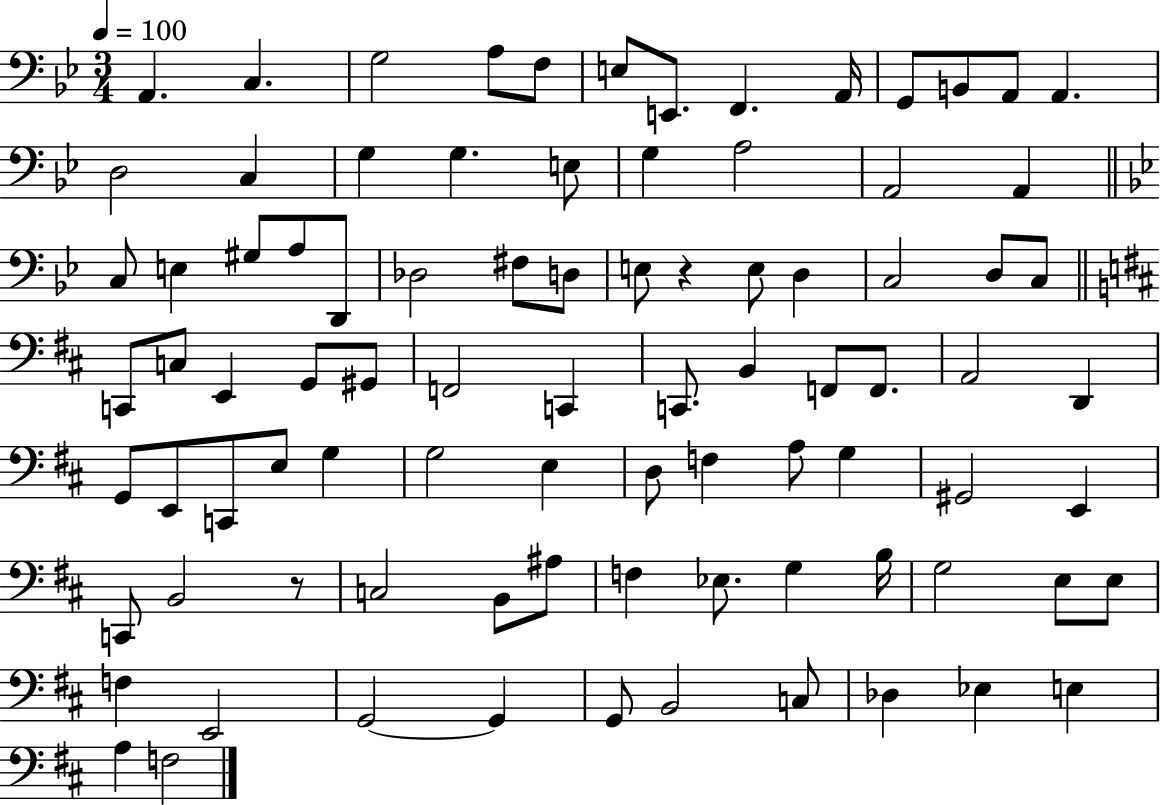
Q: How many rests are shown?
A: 2